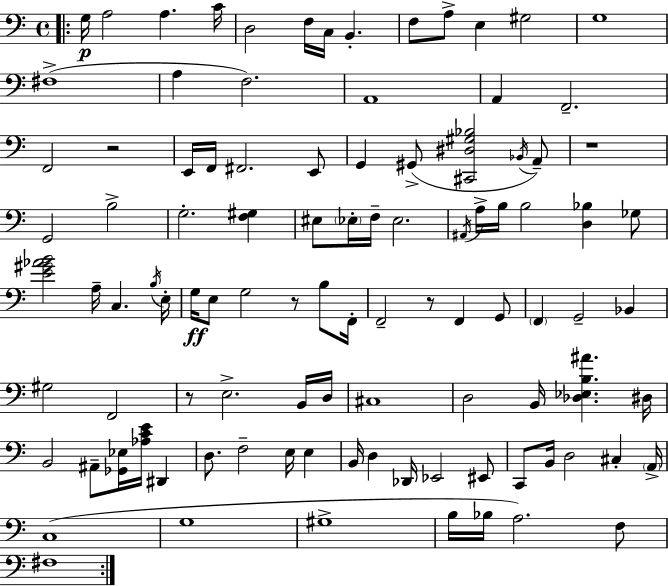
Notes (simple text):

G3/s A3/h A3/q. C4/s D3/h F3/s C3/s B2/q. F3/e A3/e E3/q G#3/h G3/w F#3/w A3/q F3/h. A2/w A2/q F2/h. F2/h R/h E2/s F2/s F#2/h. E2/e G2/q G#2/e [C#2,D#3,G#3,Bb3]/h {Bb2/s} A2/e R/w G2/h B3/h G3/h. [F3,G#3]/q E#3/e Eb3/s F3/s Eb3/h. {A#2/s} A3/s B3/s B3/h [D3,Bb3]/q Gb3/e [E4,G#4,Ab4,B4]/h A3/s C3/q. {B3/s} E3/s G3/s E3/e G3/h R/e B3/e F2/s F2/h R/e F2/q G2/e F2/q G2/h Bb2/q G#3/h F2/h R/e E3/h. B2/s D3/s C#3/w D3/h B2/s [Db3,Eb3,B3,A#4]/q. D#3/s B2/h A#2/e [Gb2,Eb3]/s [Ab3,C4,E4]/s D#2/q D3/e. F3/h E3/s E3/q B2/s D3/q Db2/s Eb2/h E#2/e C2/e B2/s D3/h C#3/q A2/s C3/w G3/w G#3/w B3/s Bb3/s A3/h. F3/e F#3/w